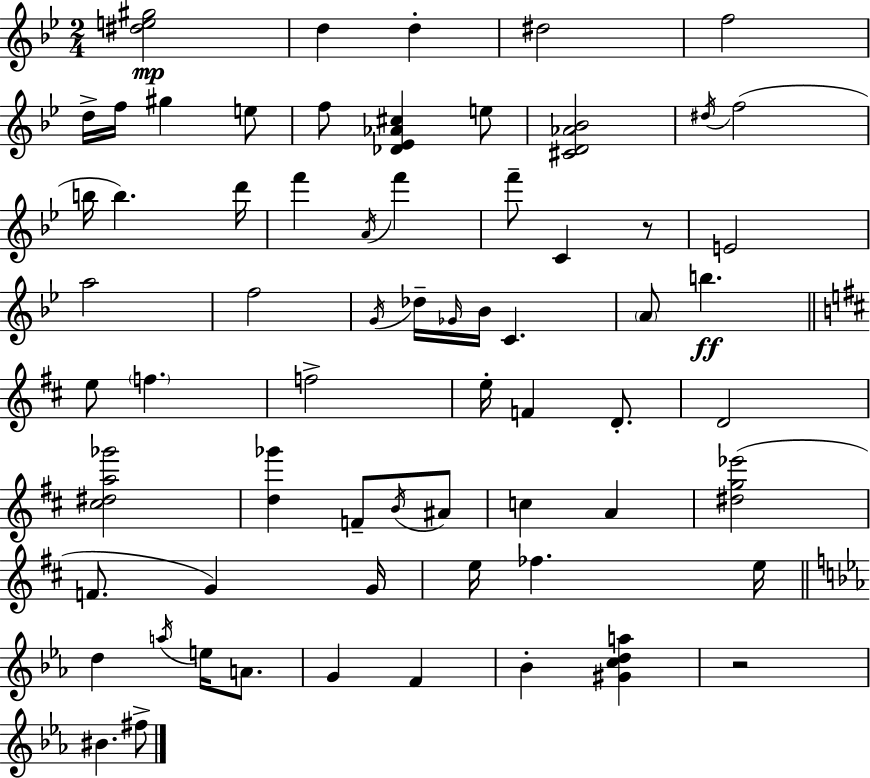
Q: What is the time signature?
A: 2/4